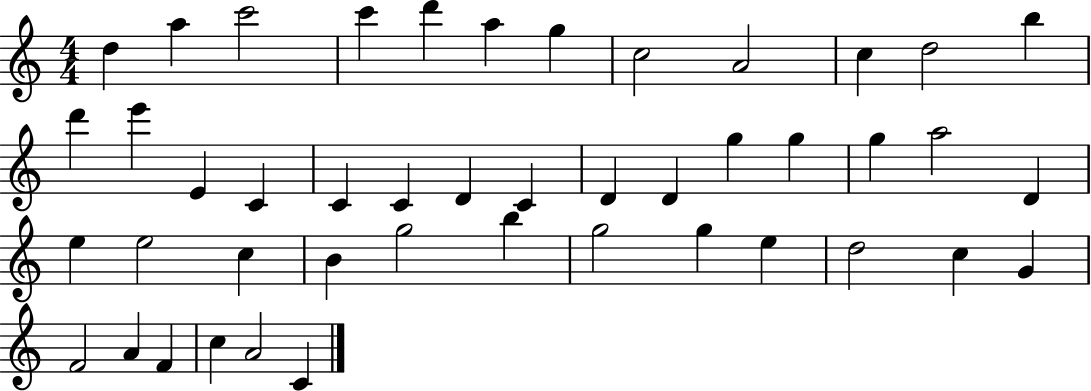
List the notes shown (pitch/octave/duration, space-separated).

D5/q A5/q C6/h C6/q D6/q A5/q G5/q C5/h A4/h C5/q D5/h B5/q D6/q E6/q E4/q C4/q C4/q C4/q D4/q C4/q D4/q D4/q G5/q G5/q G5/q A5/h D4/q E5/q E5/h C5/q B4/q G5/h B5/q G5/h G5/q E5/q D5/h C5/q G4/q F4/h A4/q F4/q C5/q A4/h C4/q